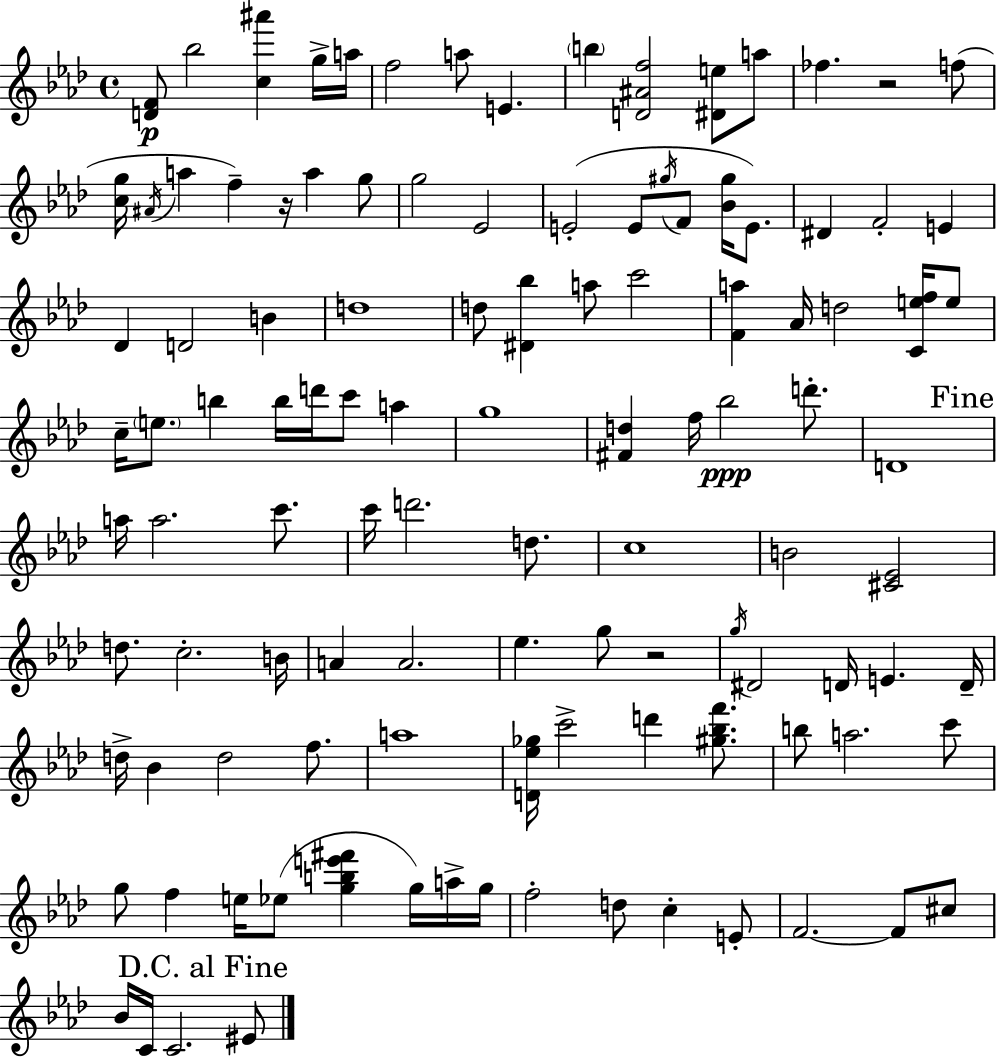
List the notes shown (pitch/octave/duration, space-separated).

[D4,F4]/e Bb5/h [C5,A#6]/q G5/s A5/s F5/h A5/e E4/q. B5/q [D4,A#4,F5]/h [D#4,E5]/e A5/e Fb5/q. R/h F5/e [C5,G5]/s {A#4/s} A5/q F5/q R/s A5/q G5/e G5/h Eb4/h E4/h E4/e {G#5/s} F4/e [Bb4,G#5]/s E4/e. D#4/q F4/h E4/q Db4/q D4/h B4/q D5/w D5/e [D#4,Bb5]/q A5/e C6/h [F4,A5]/q Ab4/s D5/h [C4,E5,F5]/s E5/e C5/s E5/e. B5/q B5/s D6/s C6/e A5/q G5/w [F#4,D5]/q F5/s Bb5/h D6/e. D4/w A5/s A5/h. C6/e. C6/s D6/h. D5/e. C5/w B4/h [C#4,Eb4]/h D5/e. C5/h. B4/s A4/q A4/h. Eb5/q. G5/e R/h {G5/s} D#4/h D4/s E4/q. D4/s D5/s Bb4/q D5/h F5/e. A5/w [D4,Eb5,Gb5]/s C6/h D6/q [G#5,Bb5,F6]/e. B5/e A5/h. C6/e G5/e F5/q E5/s Eb5/e [G5,B5,E6,F#6]/q G5/s A5/s G5/s F5/h D5/e C5/q E4/e F4/h. F4/e C#5/e Bb4/s C4/s C4/h. E#4/e